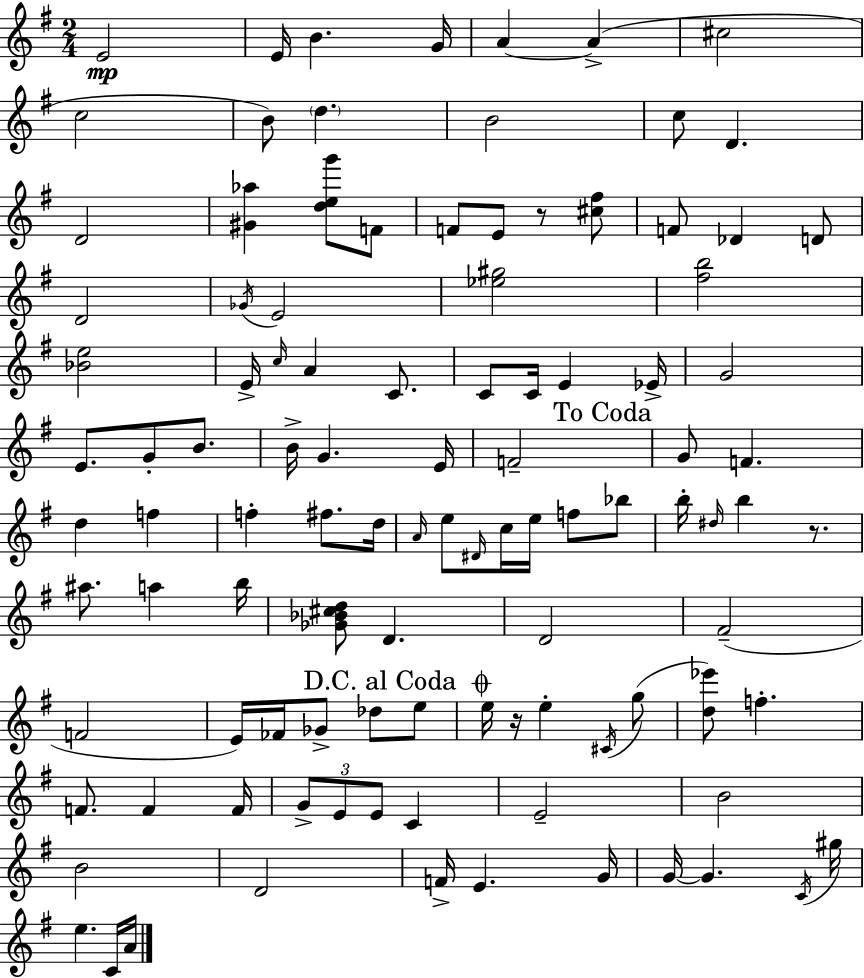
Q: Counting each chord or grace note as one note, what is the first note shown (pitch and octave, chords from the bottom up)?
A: E4